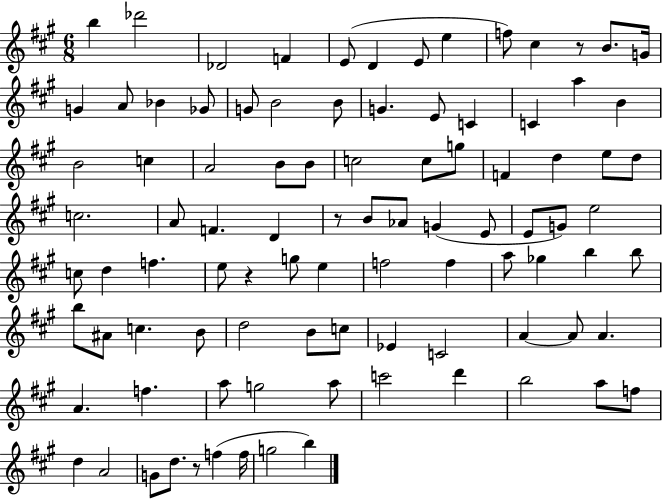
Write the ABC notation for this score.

X:1
T:
M:6/8
L:1/8
K:A
b2 _d'4 | _D4 =F2 | (E D2 E e2 | =f) c2 z B3/2 =G/2 |
=G2 A _B2 _G | =G B4 B | =G3 E =C2 | =C2 a2 B2 |
B4 =c2 | A4 B B | =c4 =c =g | =F2 d2 e d |
=c6 | A =F3 D2 | z B _A (=G2 E | E =G) e4 |
=c d2 =f3 | e z2 =g e2 | =f4 =f2 | a _g2 b2 b |
b ^A =c3 B | d4 B =c | _E2 =C4 | A2- A A3 |
A3 =f3 | a =g4 a | =c'4 d'2 | b4 a =f |
d2 A4 | =G d3/2 z (=f2 =f/2 | =g4 b2) |]